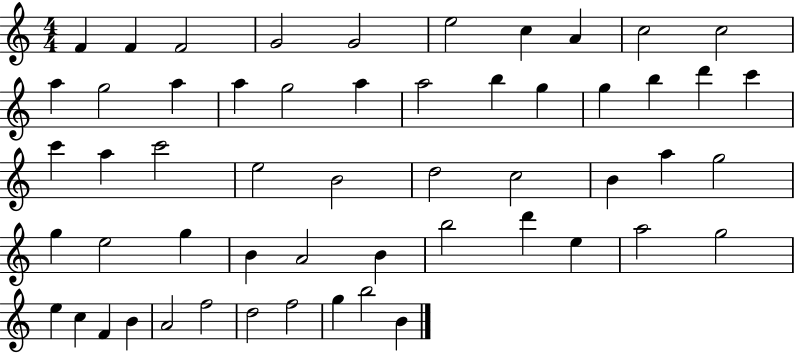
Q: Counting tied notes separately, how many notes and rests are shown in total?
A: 55